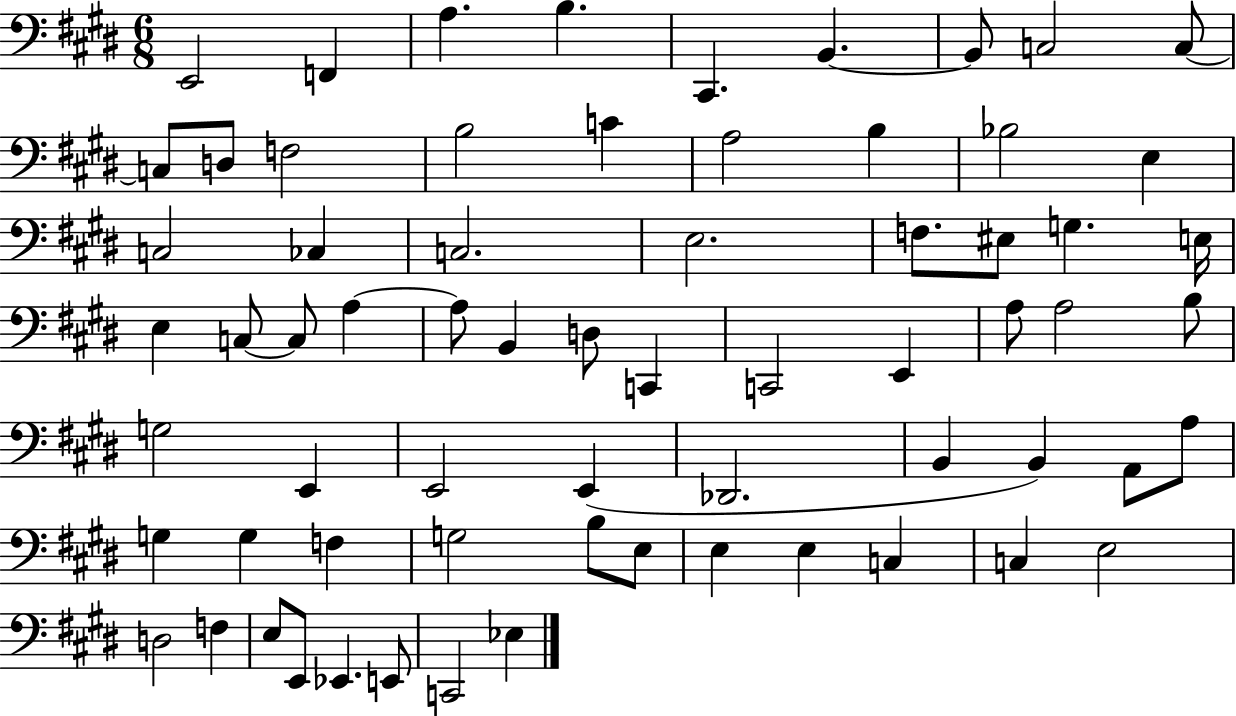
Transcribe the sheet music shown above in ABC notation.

X:1
T:
M:6/8
L:1/8
K:E clef=bass
E,,4 =F,,2 | A,3 B,3 | C,,3 B,,3- | B,, =C,4 =C,- |
=C, =D, =F,4 | B,4 =C2 | A,4 B,2 | _B,4 E,2 |
=C,4 _C,2 | =C,6 | E,6 | =F,3/2 ^E, =G,3 =E,/2 |
E,2 =C,- =C, A,2- | A, B,,2 =D, =C,,2 | =C,,4 E,,2 | A, A,4 B, |
=G,4 E,,2 | E,,4 (E,,2 | _D,,6 | B,,2 B,,2) A,, A, |
=G,2 =G,2 =F,2 | =G,4 B, E, | E,2 E,2 =C,2 | =C,2 E,4 |
=D,4 =F,2 | E, E,, _E,,3 =E,, | =C,,4 _E,2 |]